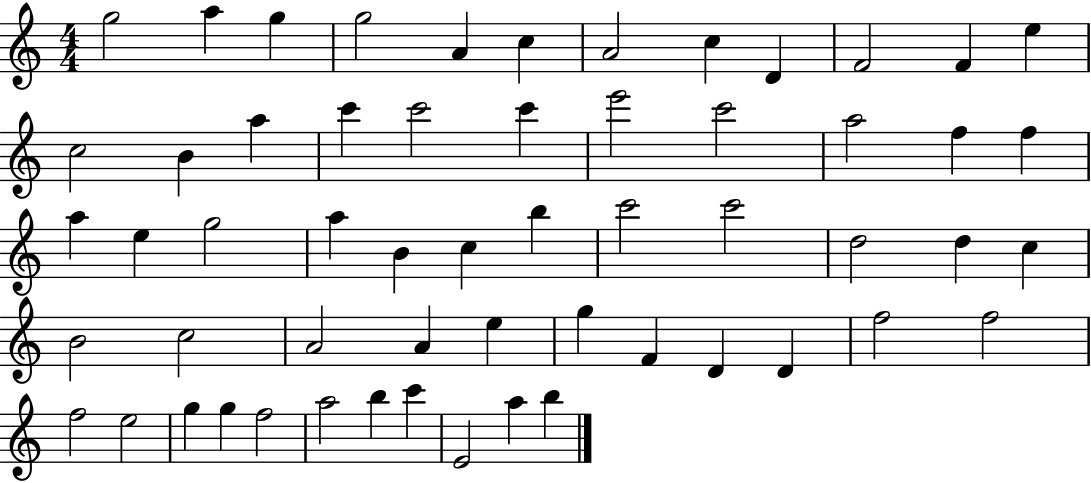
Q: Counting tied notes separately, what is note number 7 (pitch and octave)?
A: A4